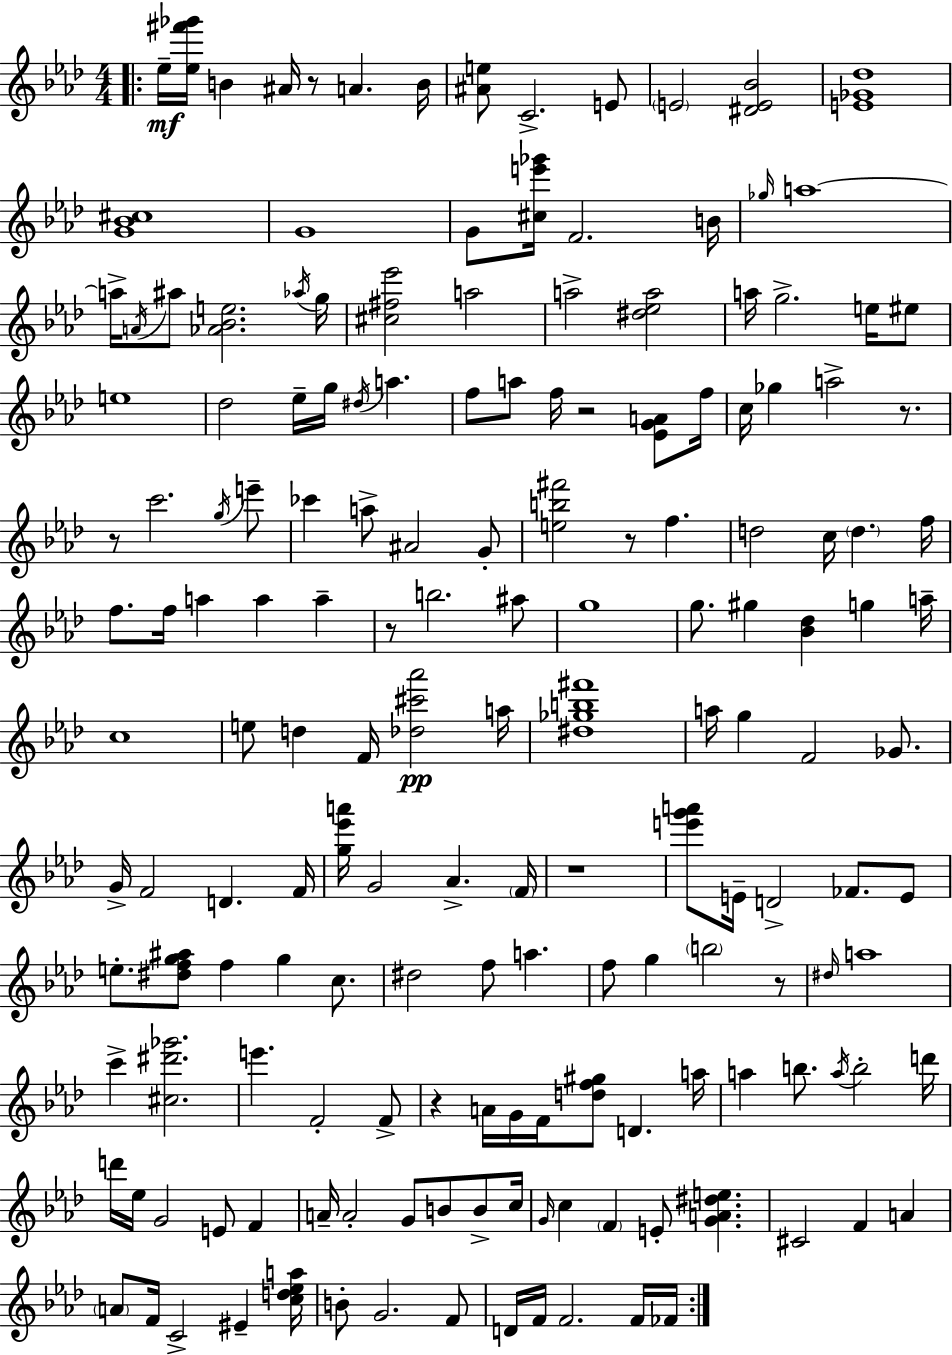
{
  \clef treble
  \numericTimeSignature
  \time 4/4
  \key f \minor
  \repeat volta 2 { \bar ".|:" ees''16--\mf <ees'' fis''' ges'''>16 b'4 ais'16 r8 a'4. b'16 | <ais' e''>8 c'2.-> e'8 | \parenthesize e'2 <dis' e' bes'>2 | <e' ges' des''>1 | \break <g' bes' cis''>1 | g'1 | g'8 <cis'' e''' ges'''>16 f'2. b'16 | \grace { ges''16 } a''1~ | \break a''16-> \acciaccatura { a'16 } ais''8 <aes' bes' e''>2. \acciaccatura { aes''16 } g''16 | <cis'' fis'' ees'''>2 a''2 | a''2-> <dis'' ees'' a''>2 | a''16 g''2.-> e''16 eis''8 | \break e''1 | des''2 ees''16-- g''16 \acciaccatura { dis''16 } a''4. | f''8 a''8 f''16 r2 <ees' g' a'>8 f''16 | c''16 ges''4 a''2-> r8. | \break r8 c'''2. \acciaccatura { g''16 } e'''8-- | ces'''4 a''8-> ais'2 g'8-. | <e'' b'' fis'''>2 r8 f''4. | d''2 c''16 \parenthesize d''4. f''16 | \break f''8. f''16 a''4 a''4 a''4-- | r8 b''2. ais''8 | g''1 | g''8. gis''4 <bes' des''>4 g''4 a''16-- | \break c''1 | e''8 d''4 f'16 <des'' cis''' aes'''>2\pp a''16 | <dis'' ges'' b'' fis'''>1 | a''16 g''4 f'2 ges'8. | \break g'16-> f'2 d'4. f'16 | <g'' ees''' a'''>16 g'2 aes'4.-> \parenthesize f'16 | r1 | <e''' g''' a'''>8 e'16-- d'2-> fes'8. e'8 | \break e''8.-. <dis'' f'' g'' ais''>8 f''4 g''4 c''8. | dis''2 f''8 a''4. | f''8 g''4 \parenthesize b''2 r8 | \grace { dis''16 } a''1 | \break c'''4-> <cis'' dis''' ges'''>2. | e'''4. f'2-. f'8-> | r4 a'16 g'16 f'16 <d'' f'' gis''>8 d'4. a''16 | a''4 b''8. \acciaccatura { a''16 } b''2-. d'''16 | \break d'''16 ees''16 g'2 e'8 f'4 | a'16-- a'2-. g'8 b'8 b'8-> c''16 | \grace { g'16 } c''4 \parenthesize f'4 e'8-. <g' a' dis'' e''>4. | cis'2 f'4 a'4 | \break \parenthesize a'8 f'16 c'2-> eis'4-- <c'' d'' ees'' a''>16 | b'8-. g'2. f'8 | d'16 f'16 f'2. f'16 fes'16 | }
}